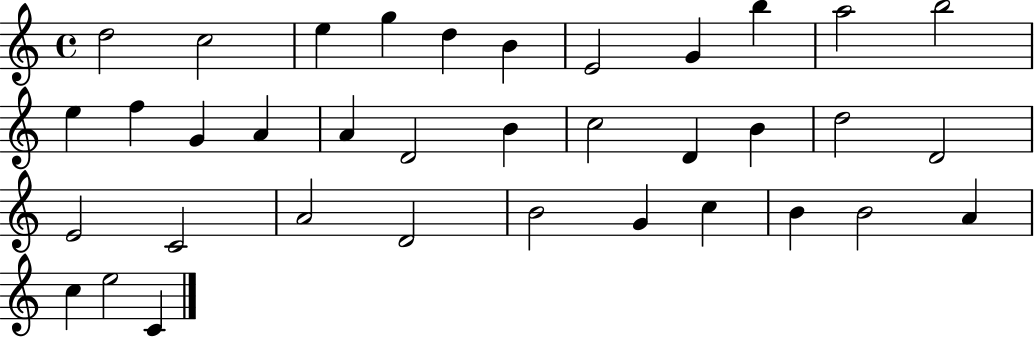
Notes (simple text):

D5/h C5/h E5/q G5/q D5/q B4/q E4/h G4/q B5/q A5/h B5/h E5/q F5/q G4/q A4/q A4/q D4/h B4/q C5/h D4/q B4/q D5/h D4/h E4/h C4/h A4/h D4/h B4/h G4/q C5/q B4/q B4/h A4/q C5/q E5/h C4/q